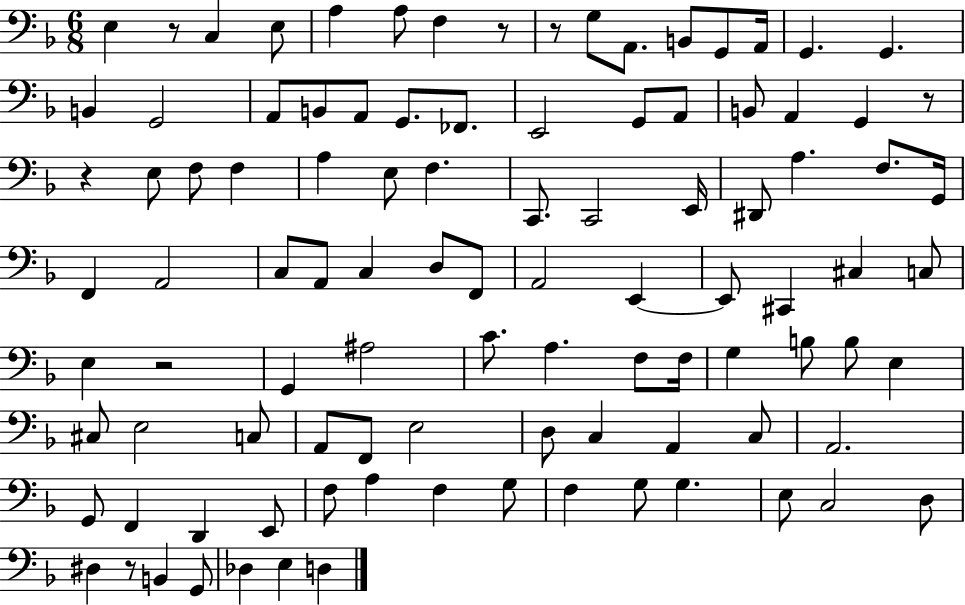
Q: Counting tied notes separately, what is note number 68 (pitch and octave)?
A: F2